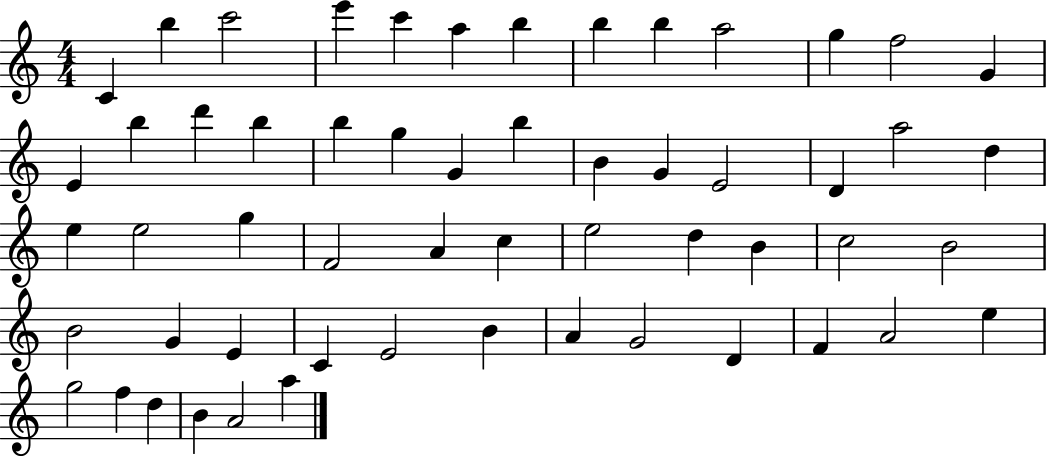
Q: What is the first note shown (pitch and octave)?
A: C4